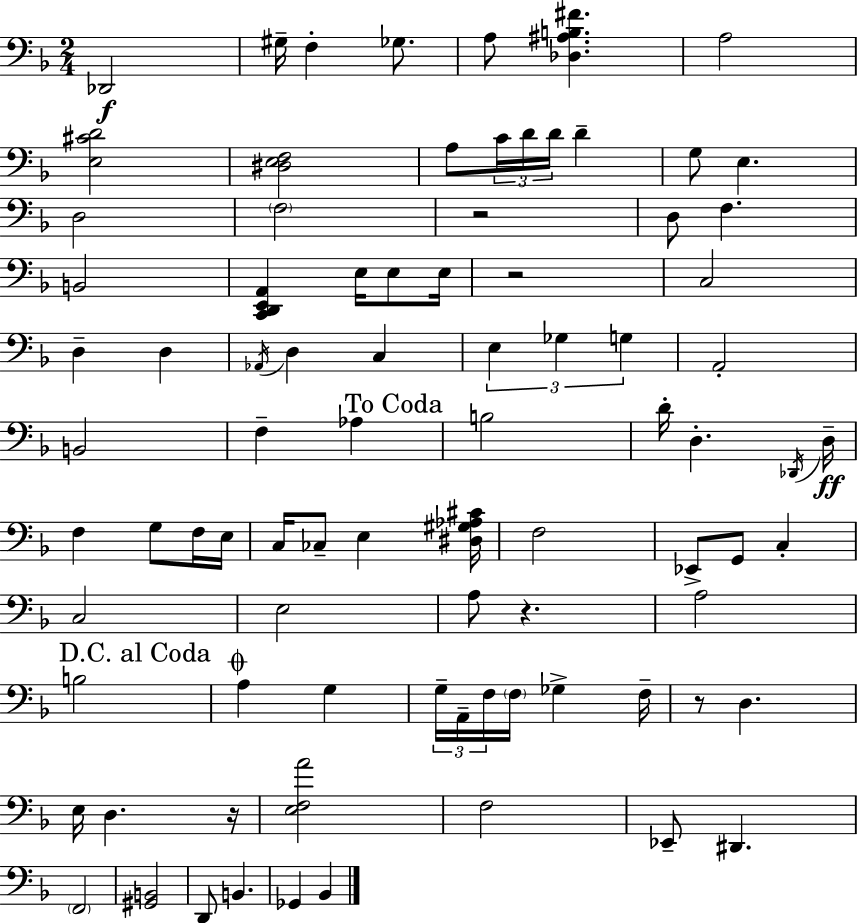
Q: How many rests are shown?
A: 5